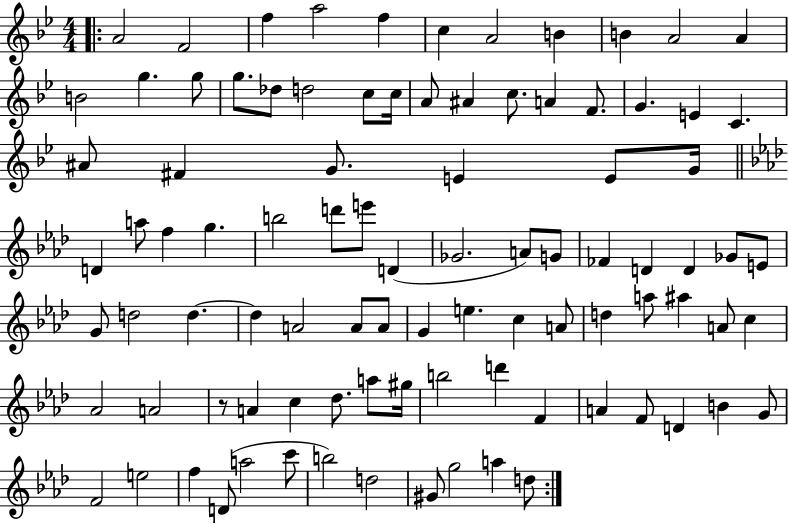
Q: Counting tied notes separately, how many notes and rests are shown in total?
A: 93